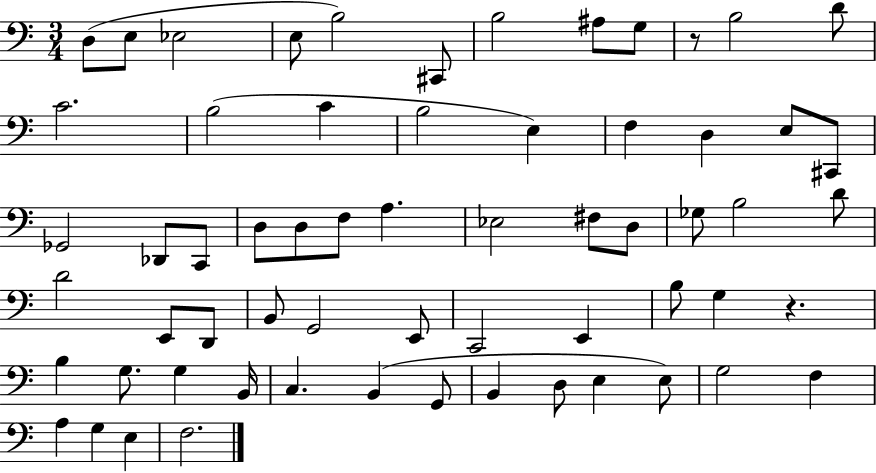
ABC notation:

X:1
T:
M:3/4
L:1/8
K:C clef=bass
(D, E, _E,4 | E, B,4) ^C,, | B,4 ^A, G, | z B,4 D |
C6 | (B,4 C2 | B,4 E,2) | F,2 D,2 E, ^C,, |
_G,,4 _D,, C,, | D, D, F, A,3 | _E,4 ^F, D, | _G, B,4 D |
D4 E,, D,, | B,, G,,4 E,, | C,,4 E,,2 | B, G,2 z3 |
B,2 G,3/2 G,2 B,,/2 | C,3 (B,,2 G,, | B,,2 D, E,2 E,) | G,4 F,2 |
A,2 G,2 E,2 | F,6 |]